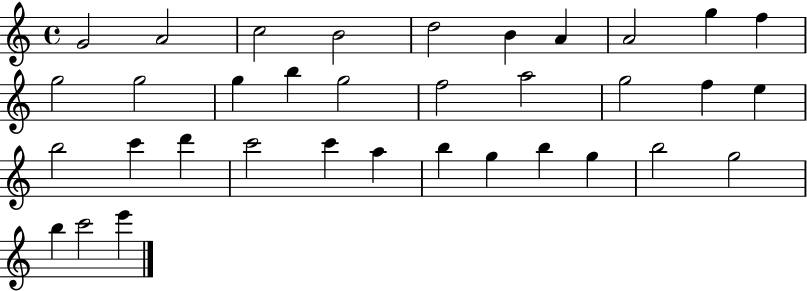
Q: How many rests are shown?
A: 0